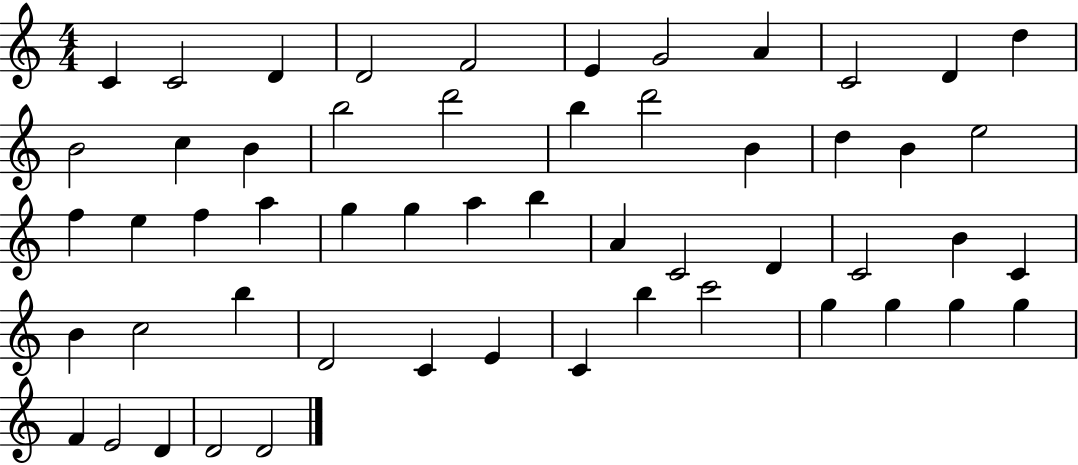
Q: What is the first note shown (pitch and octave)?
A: C4